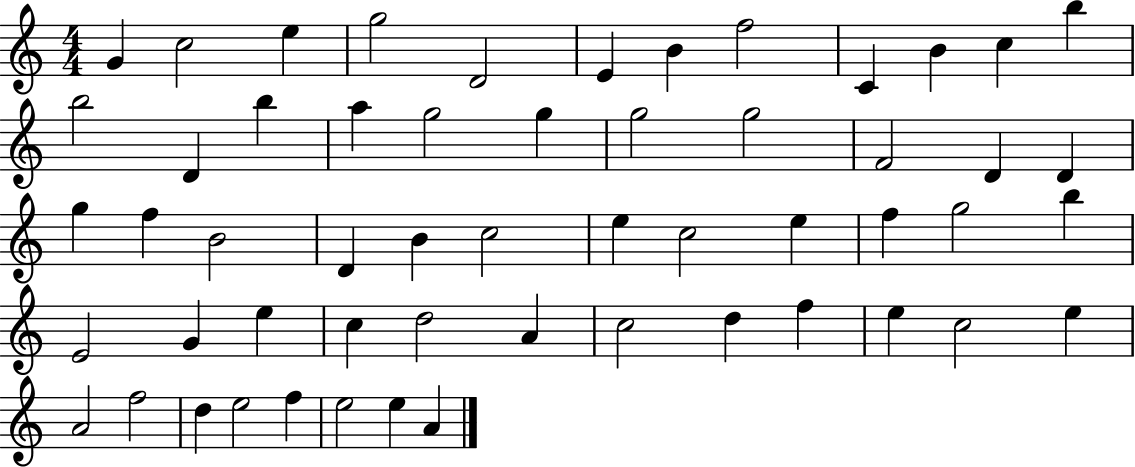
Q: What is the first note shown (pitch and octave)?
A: G4